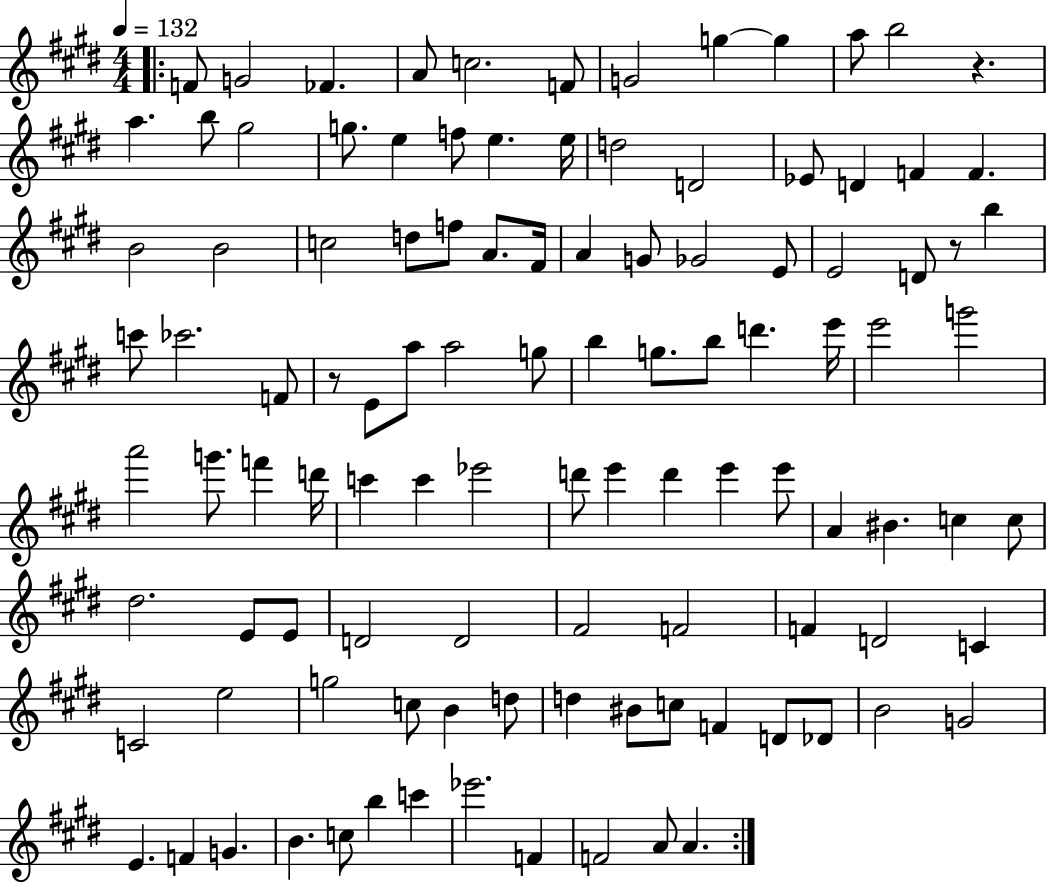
F4/e G4/h Fb4/q. A4/e C5/h. F4/e G4/h G5/q G5/q A5/e B5/h R/q. A5/q. B5/e G#5/h G5/e. E5/q F5/e E5/q. E5/s D5/h D4/h Eb4/e D4/q F4/q F4/q. B4/h B4/h C5/h D5/e F5/e A4/e. F#4/s A4/q G4/e Gb4/h E4/e E4/h D4/e R/e B5/q C6/e Cb6/h. F4/e R/e E4/e A5/e A5/h G5/e B5/q G5/e. B5/e D6/q. E6/s E6/h G6/h A6/h G6/e. F6/q D6/s C6/q C6/q Eb6/h D6/e E6/q D6/q E6/q E6/e A4/q B#4/q. C5/q C5/e D#5/h. E4/e E4/e D4/h D4/h F#4/h F4/h F4/q D4/h C4/q C4/h E5/h G5/h C5/e B4/q D5/e D5/q B#4/e C5/e F4/q D4/e Db4/e B4/h G4/h E4/q. F4/q G4/q. B4/q. C5/e B5/q C6/q Eb6/h. F4/q F4/h A4/e A4/q.